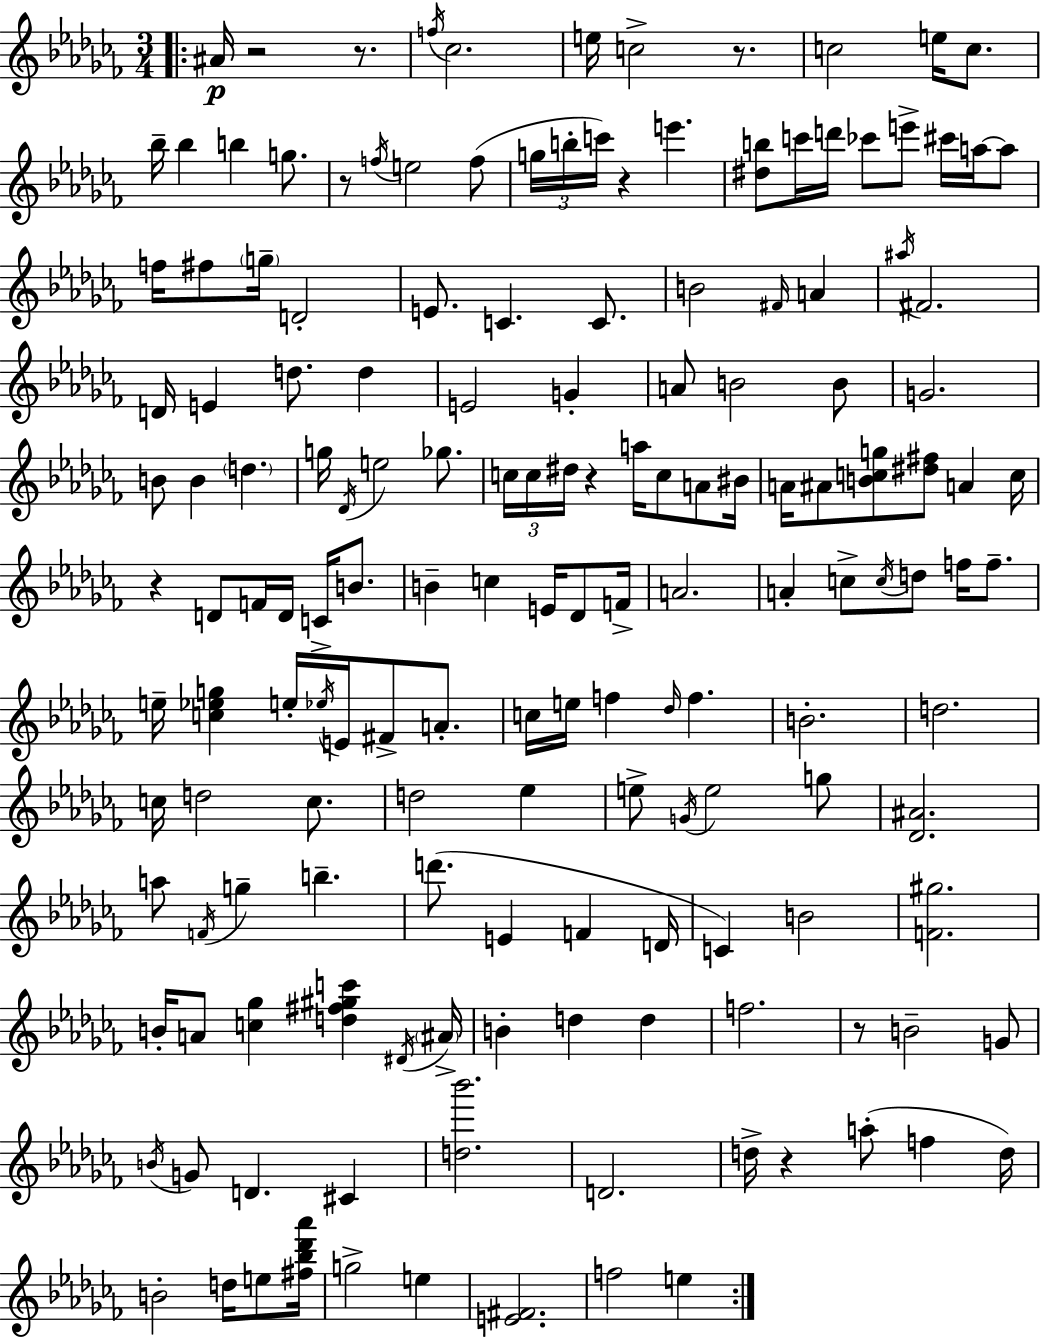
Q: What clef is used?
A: treble